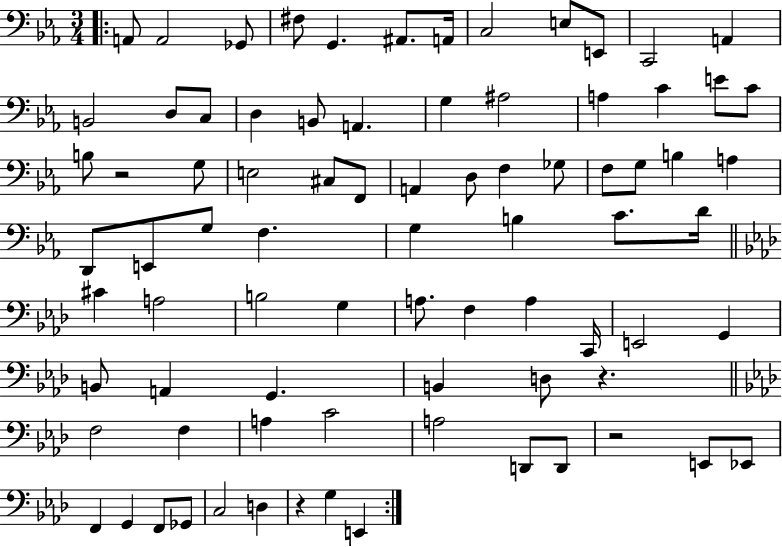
{
  \clef bass
  \numericTimeSignature
  \time 3/4
  \key ees \major
  \repeat volta 2 { \bar ".|:" a,8 a,2 ges,8 | fis8 g,4. ais,8. a,16 | c2 e8 e,8 | c,2 a,4 | \break b,2 d8 c8 | d4 b,8 a,4. | g4 ais2 | a4 c'4 e'8 c'8 | \break b8 r2 g8 | e2 cis8 f,8 | a,4 d8 f4 ges8 | f8 g8 b4 a4 | \break d,8 e,8 g8 f4. | g4 b4 c'8. d'16 | \bar "||" \break \key f \minor cis'4 a2 | b2 g4 | a8. f4 a4 c,16 | e,2 g,4 | \break b,8 a,4 g,4. | b,4 d8 r4. | \bar "||" \break \key aes \major f2 f4 | a4 c'2 | a2 d,8 d,8 | r2 e,8 ees,8 | \break f,4 g,4 f,8 ges,8 | c2 d4 | r4 g4 e,4 | }
}